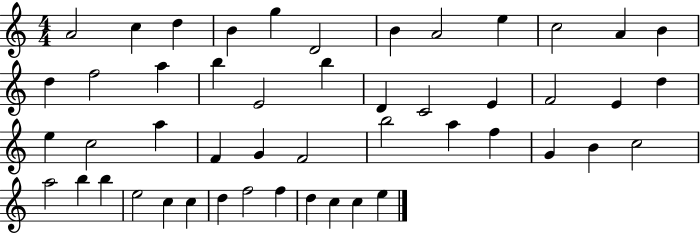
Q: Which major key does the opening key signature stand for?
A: C major